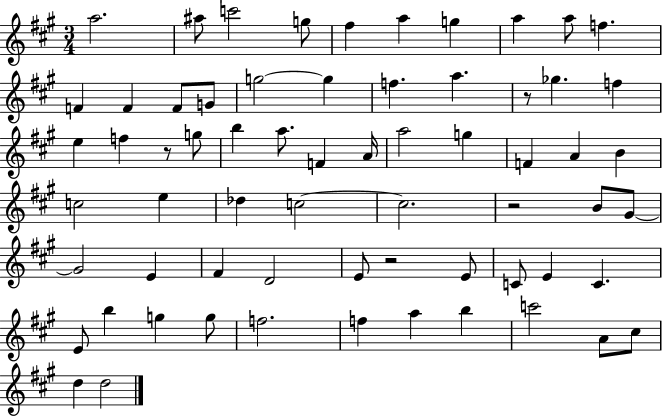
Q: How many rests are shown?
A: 4